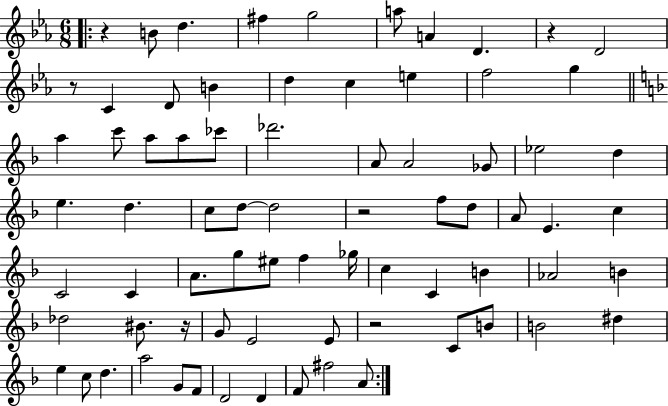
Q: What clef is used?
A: treble